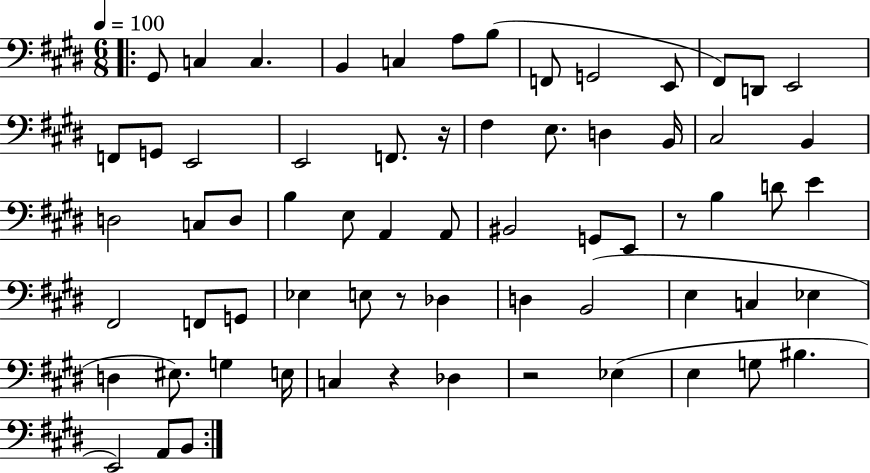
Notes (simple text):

G#2/e C3/q C3/q. B2/q C3/q A3/e B3/e F2/e G2/h E2/e F#2/e D2/e E2/h F2/e G2/e E2/h E2/h F2/e. R/s F#3/q E3/e. D3/q B2/s C#3/h B2/q D3/h C3/e D3/e B3/q E3/e A2/q A2/e B#2/h G2/e E2/e R/e B3/q D4/e E4/q F#2/h F2/e G2/e Eb3/q E3/e R/e Db3/q D3/q B2/h E3/q C3/q Eb3/q D3/q E#3/e. G3/q E3/s C3/q R/q Db3/q R/h Eb3/q E3/q G3/e B#3/q. E2/h A2/e B2/e